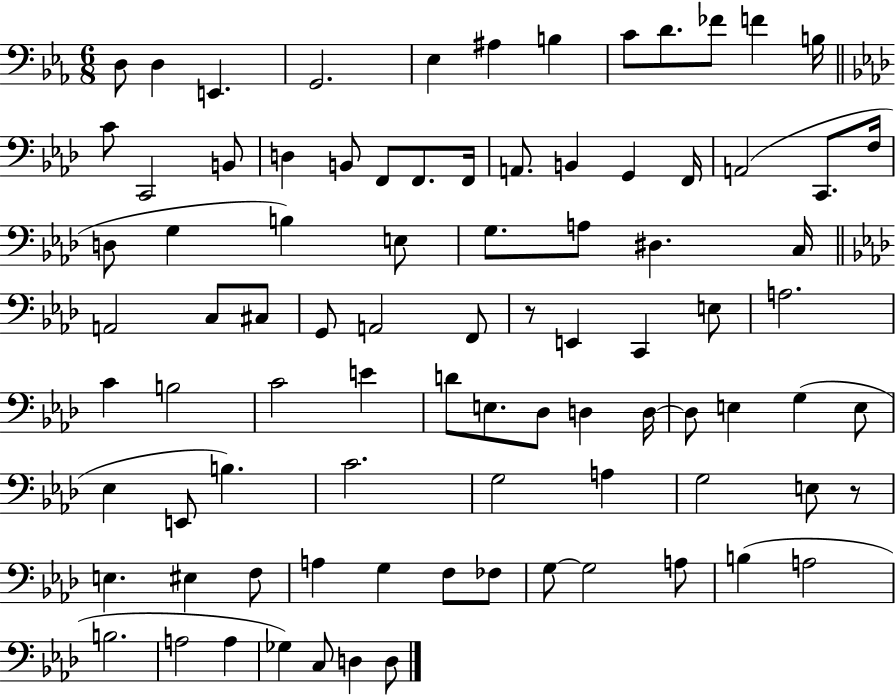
{
  \clef bass
  \numericTimeSignature
  \time 6/8
  \key ees \major
  d8 d4 e,4. | g,2. | ees4 ais4 b4 | c'8 d'8. fes'8 f'4 b16 | \break \bar "||" \break \key aes \major c'8 c,2 b,8 | d4 b,8 f,8 f,8. f,16 | a,8. b,4 g,4 f,16 | a,2( c,8. f16 | \break d8 g4 b4) e8 | g8. a8 dis4. c16 | \bar "||" \break \key aes \major a,2 c8 cis8 | g,8 a,2 f,8 | r8 e,4 c,4 e8 | a2. | \break c'4 b2 | c'2 e'4 | d'8 e8. des8 d4 d16~ | d8 e4 g4( e8 | \break ees4 e,8 b4.) | c'2. | g2 a4 | g2 e8 r8 | \break e4. eis4 f8 | a4 g4 f8 fes8 | g8~ g2 a8 | b4( a2 | \break b2. | a2 a4 | ges4) c8 d4 d8 | \bar "|."
}